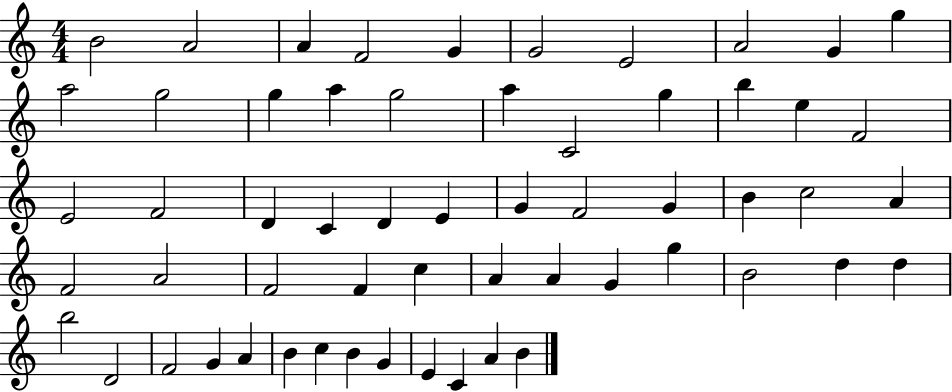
B4/h A4/h A4/q F4/h G4/q G4/h E4/h A4/h G4/q G5/q A5/h G5/h G5/q A5/q G5/h A5/q C4/h G5/q B5/q E5/q F4/h E4/h F4/h D4/q C4/q D4/q E4/q G4/q F4/h G4/q B4/q C5/h A4/q F4/h A4/h F4/h F4/q C5/q A4/q A4/q G4/q G5/q B4/h D5/q D5/q B5/h D4/h F4/h G4/q A4/q B4/q C5/q B4/q G4/q E4/q C4/q A4/q B4/q